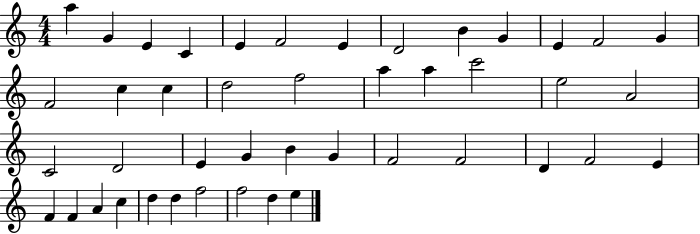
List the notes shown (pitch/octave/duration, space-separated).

A5/q G4/q E4/q C4/q E4/q F4/h E4/q D4/h B4/q G4/q E4/q F4/h G4/q F4/h C5/q C5/q D5/h F5/h A5/q A5/q C6/h E5/h A4/h C4/h D4/h E4/q G4/q B4/q G4/q F4/h F4/h D4/q F4/h E4/q F4/q F4/q A4/q C5/q D5/q D5/q F5/h F5/h D5/q E5/q